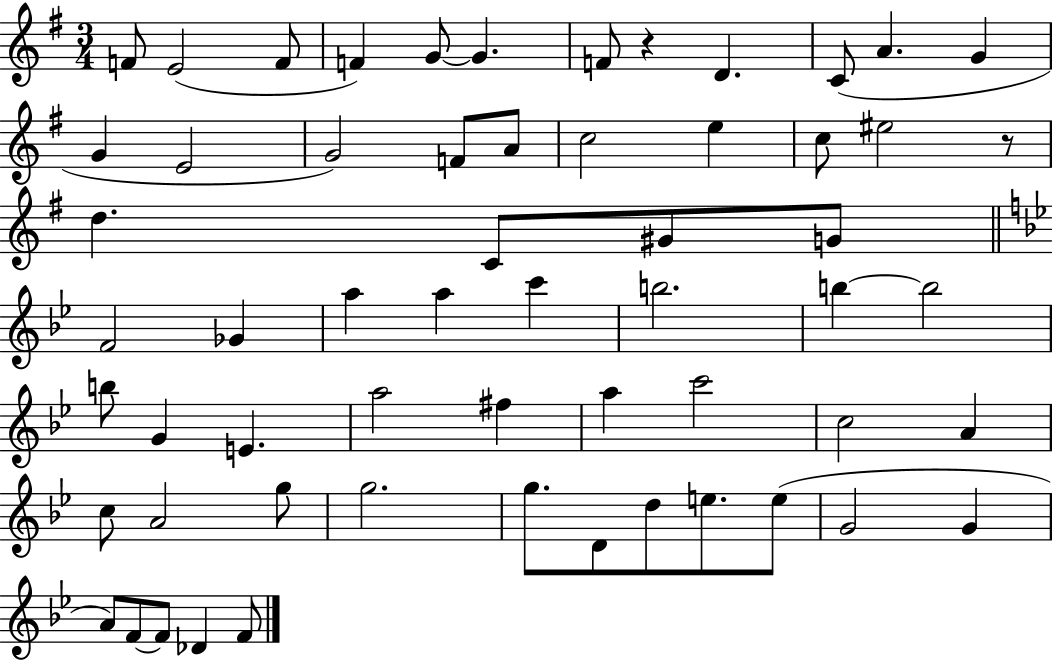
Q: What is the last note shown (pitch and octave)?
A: F4